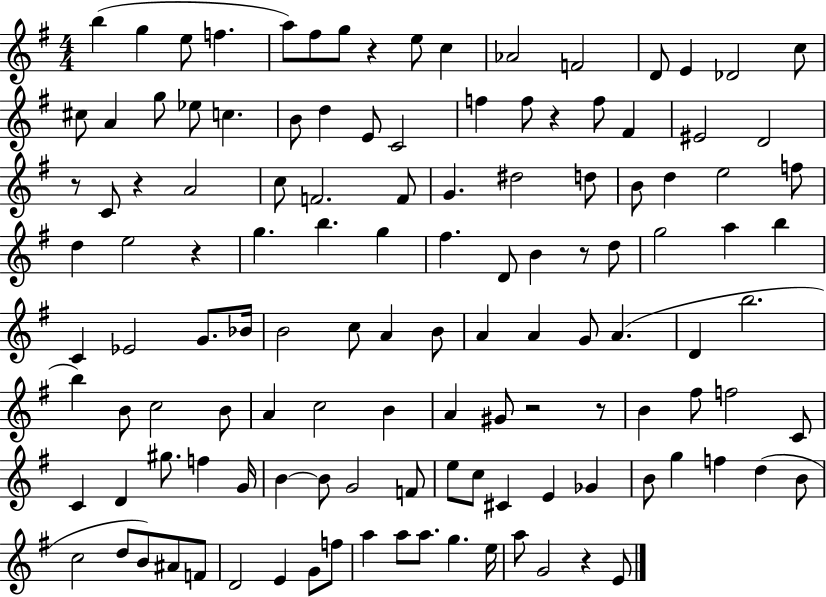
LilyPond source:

{
  \clef treble
  \numericTimeSignature
  \time 4/4
  \key g \major
  b''4( g''4 e''8 f''4. | a''8) fis''8 g''8 r4 e''8 c''4 | aes'2 f'2 | d'8 e'4 des'2 c''8 | \break cis''8 a'4 g''8 ees''8 c''4. | b'8 d''4 e'8 c'2 | f''4 f''8 r4 f''8 fis'4 | eis'2 d'2 | \break r8 c'8 r4 a'2 | c''8 f'2. f'8 | g'4. dis''2 d''8 | b'8 d''4 e''2 f''8 | \break d''4 e''2 r4 | g''4. b''4. g''4 | fis''4. d'8 b'4 r8 d''8 | g''2 a''4 b''4 | \break c'4 ees'2 g'8. bes'16 | b'2 c''8 a'4 b'8 | a'4 a'4 g'8 a'4.( | d'4 b''2. | \break b''4) b'8 c''2 b'8 | a'4 c''2 b'4 | a'4 gis'8 r2 r8 | b'4 fis''8 f''2 c'8 | \break c'4 d'4 gis''8. f''4 g'16 | b'4~ b'8 g'2 f'8 | e''8 c''8 cis'4 e'4 ges'4 | b'8 g''4 f''4 d''4( b'8 | \break c''2 d''8 b'8) ais'8 f'8 | d'2 e'4 g'8 f''8 | a''4 a''8 a''8. g''4. e''16 | a''8 g'2 r4 e'8 | \break \bar "|."
}